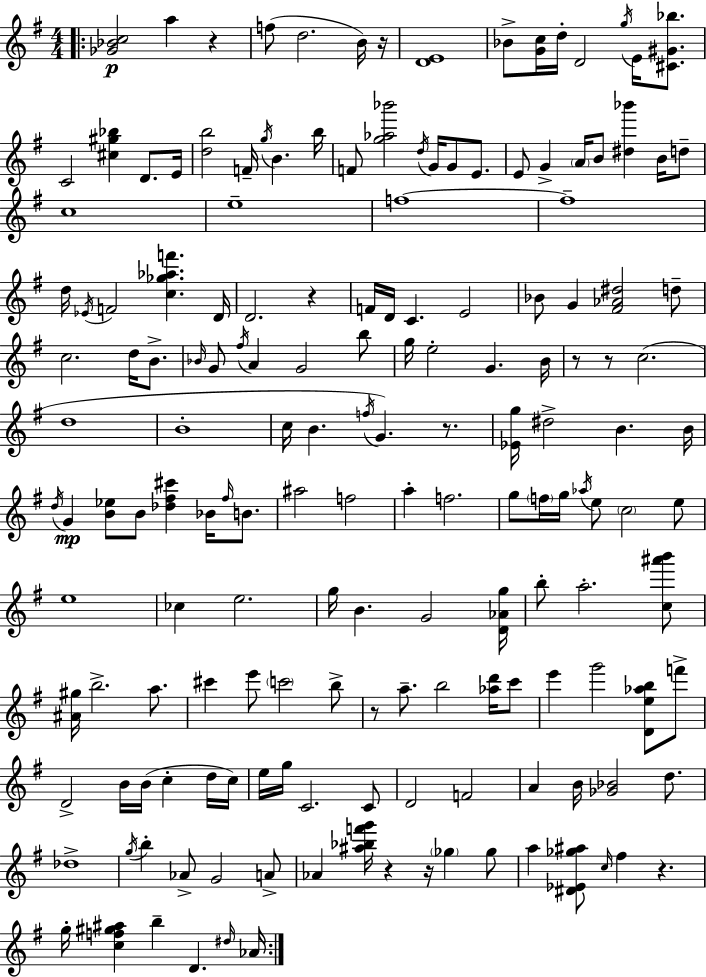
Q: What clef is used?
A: treble